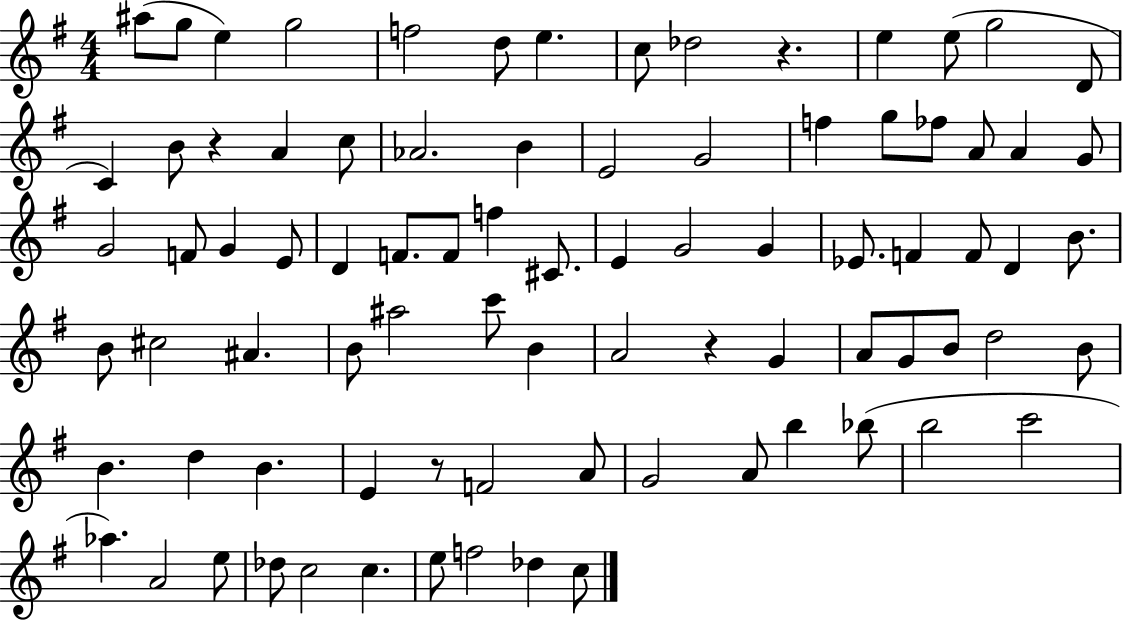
{
  \clef treble
  \numericTimeSignature
  \time 4/4
  \key g \major
  ais''8( g''8 e''4) g''2 | f''2 d''8 e''4. | c''8 des''2 r4. | e''4 e''8( g''2 d'8 | \break c'4) b'8 r4 a'4 c''8 | aes'2. b'4 | e'2 g'2 | f''4 g''8 fes''8 a'8 a'4 g'8 | \break g'2 f'8 g'4 e'8 | d'4 f'8. f'8 f''4 cis'8. | e'4 g'2 g'4 | ees'8. f'4 f'8 d'4 b'8. | \break b'8 cis''2 ais'4. | b'8 ais''2 c'''8 b'4 | a'2 r4 g'4 | a'8 g'8 b'8 d''2 b'8 | \break b'4. d''4 b'4. | e'4 r8 f'2 a'8 | g'2 a'8 b''4 bes''8( | b''2 c'''2 | \break aes''4.) a'2 e''8 | des''8 c''2 c''4. | e''8 f''2 des''4 c''8 | \bar "|."
}